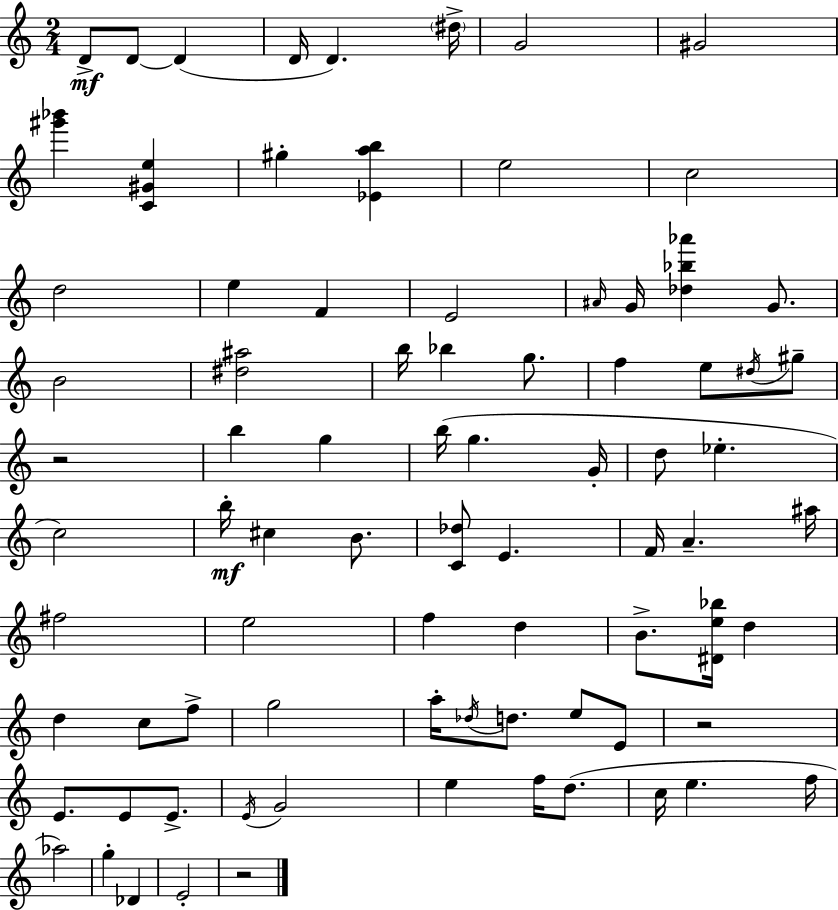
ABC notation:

X:1
T:
M:2/4
L:1/8
K:Am
!mf!!accent!D D- (D2 | D/2 D3) !accent!^d/2 | G4 | ^G4 |
[^g'_b']2 [C^Ge]2 | .^g2 [_Eab]2 | e4 | c4 |
d4 | e2 F2 | E4 | {^A/2} G/2 [_d_b_a']2 G3/2 |
B4 | [^d^a]4 | b/2 _b2 g3/2 | f2 e {/^d/2} !tenuto!^g |
z4 | b2 g2 | (b/2 g3 .G/2 | d ._e3 |
c4) | !mf!.b/2 ^c2 B3/2 | [C_d] E3 | F/2 !tenuto!A3 ^a/2 |
^f4 | e4 | f2 d2 | !accent!B3/2 [^De_b]/2 =d2 |
d2 c !accent!f | g4 | .a/2 {/_d/2} =d3/2 e E | z4 |
E3/2 E !accent!E3/2 | {/E/2} G4 | e2 f/2 (d3/2 | c/2 e3 f/2 |
_a4) | .g2 _D2 | .E4 | z4 |]